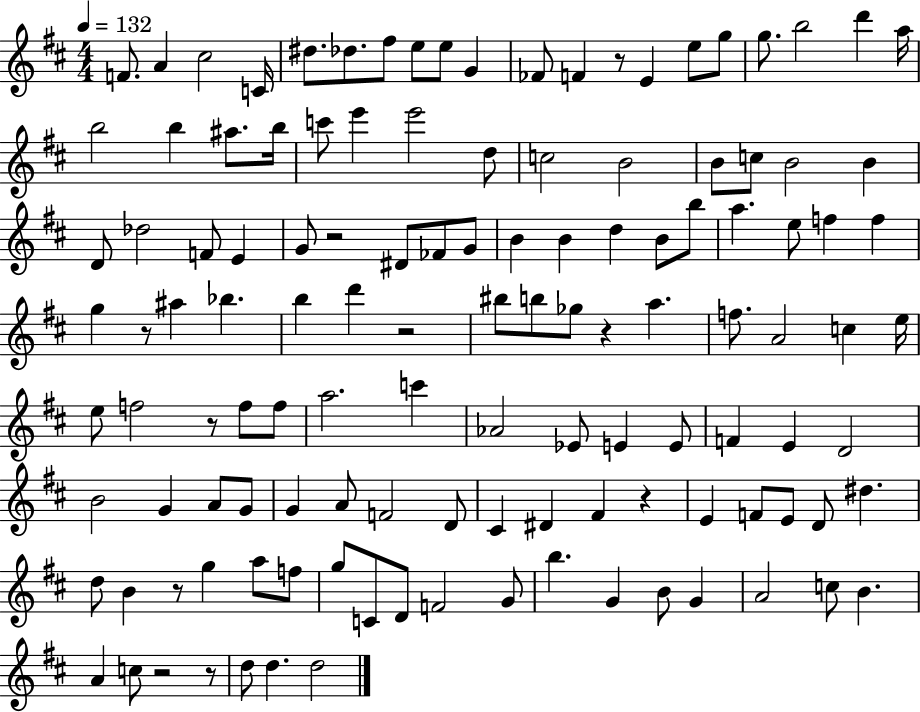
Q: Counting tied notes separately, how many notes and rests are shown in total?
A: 124